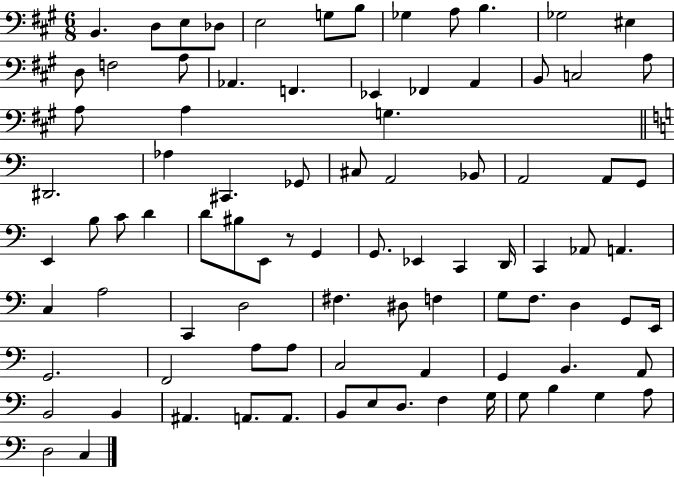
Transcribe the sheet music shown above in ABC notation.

X:1
T:
M:6/8
L:1/8
K:A clef=bass
B,,3 D, E, _D, | E,4 =G, B, | _G,2 A, B,3 | _G,4 ^E,2 |
D, =F,4 A, | _A,,3 =F,,3 | _E,,2 _F,,2 A,,2 | B,, =C,4 A, |
A, A,2 =G,3 ||
K:C clef=bass
^D,,6 | _A,2 ^C,,3 _G,, | ^C, A,,4 _B,, | A,,4 A,, G,, |
E,,2 B, C D2 | D ^B, E,, z G,,2 | G,,3/2 _E,,2 C,,2 D,,/2 | C,,2 _A,, =A,,3 |
C,2 A,4 | C,,2 D,4 | ^F,3 ^D, =F,2 | G, F,3/2 D,2 G,, E,,/2 |
G,,6 | F,,4 A, A, | C,4 A,,2 | G,,2 B,,3 A,, |
B,,4 B,,2 | ^A,,3 =A,,3/2 =A,,3/2 | B,, E, D,3/2 F,2 G,/2 | G, B,2 G,2 A, |
D,4 C,2 |]